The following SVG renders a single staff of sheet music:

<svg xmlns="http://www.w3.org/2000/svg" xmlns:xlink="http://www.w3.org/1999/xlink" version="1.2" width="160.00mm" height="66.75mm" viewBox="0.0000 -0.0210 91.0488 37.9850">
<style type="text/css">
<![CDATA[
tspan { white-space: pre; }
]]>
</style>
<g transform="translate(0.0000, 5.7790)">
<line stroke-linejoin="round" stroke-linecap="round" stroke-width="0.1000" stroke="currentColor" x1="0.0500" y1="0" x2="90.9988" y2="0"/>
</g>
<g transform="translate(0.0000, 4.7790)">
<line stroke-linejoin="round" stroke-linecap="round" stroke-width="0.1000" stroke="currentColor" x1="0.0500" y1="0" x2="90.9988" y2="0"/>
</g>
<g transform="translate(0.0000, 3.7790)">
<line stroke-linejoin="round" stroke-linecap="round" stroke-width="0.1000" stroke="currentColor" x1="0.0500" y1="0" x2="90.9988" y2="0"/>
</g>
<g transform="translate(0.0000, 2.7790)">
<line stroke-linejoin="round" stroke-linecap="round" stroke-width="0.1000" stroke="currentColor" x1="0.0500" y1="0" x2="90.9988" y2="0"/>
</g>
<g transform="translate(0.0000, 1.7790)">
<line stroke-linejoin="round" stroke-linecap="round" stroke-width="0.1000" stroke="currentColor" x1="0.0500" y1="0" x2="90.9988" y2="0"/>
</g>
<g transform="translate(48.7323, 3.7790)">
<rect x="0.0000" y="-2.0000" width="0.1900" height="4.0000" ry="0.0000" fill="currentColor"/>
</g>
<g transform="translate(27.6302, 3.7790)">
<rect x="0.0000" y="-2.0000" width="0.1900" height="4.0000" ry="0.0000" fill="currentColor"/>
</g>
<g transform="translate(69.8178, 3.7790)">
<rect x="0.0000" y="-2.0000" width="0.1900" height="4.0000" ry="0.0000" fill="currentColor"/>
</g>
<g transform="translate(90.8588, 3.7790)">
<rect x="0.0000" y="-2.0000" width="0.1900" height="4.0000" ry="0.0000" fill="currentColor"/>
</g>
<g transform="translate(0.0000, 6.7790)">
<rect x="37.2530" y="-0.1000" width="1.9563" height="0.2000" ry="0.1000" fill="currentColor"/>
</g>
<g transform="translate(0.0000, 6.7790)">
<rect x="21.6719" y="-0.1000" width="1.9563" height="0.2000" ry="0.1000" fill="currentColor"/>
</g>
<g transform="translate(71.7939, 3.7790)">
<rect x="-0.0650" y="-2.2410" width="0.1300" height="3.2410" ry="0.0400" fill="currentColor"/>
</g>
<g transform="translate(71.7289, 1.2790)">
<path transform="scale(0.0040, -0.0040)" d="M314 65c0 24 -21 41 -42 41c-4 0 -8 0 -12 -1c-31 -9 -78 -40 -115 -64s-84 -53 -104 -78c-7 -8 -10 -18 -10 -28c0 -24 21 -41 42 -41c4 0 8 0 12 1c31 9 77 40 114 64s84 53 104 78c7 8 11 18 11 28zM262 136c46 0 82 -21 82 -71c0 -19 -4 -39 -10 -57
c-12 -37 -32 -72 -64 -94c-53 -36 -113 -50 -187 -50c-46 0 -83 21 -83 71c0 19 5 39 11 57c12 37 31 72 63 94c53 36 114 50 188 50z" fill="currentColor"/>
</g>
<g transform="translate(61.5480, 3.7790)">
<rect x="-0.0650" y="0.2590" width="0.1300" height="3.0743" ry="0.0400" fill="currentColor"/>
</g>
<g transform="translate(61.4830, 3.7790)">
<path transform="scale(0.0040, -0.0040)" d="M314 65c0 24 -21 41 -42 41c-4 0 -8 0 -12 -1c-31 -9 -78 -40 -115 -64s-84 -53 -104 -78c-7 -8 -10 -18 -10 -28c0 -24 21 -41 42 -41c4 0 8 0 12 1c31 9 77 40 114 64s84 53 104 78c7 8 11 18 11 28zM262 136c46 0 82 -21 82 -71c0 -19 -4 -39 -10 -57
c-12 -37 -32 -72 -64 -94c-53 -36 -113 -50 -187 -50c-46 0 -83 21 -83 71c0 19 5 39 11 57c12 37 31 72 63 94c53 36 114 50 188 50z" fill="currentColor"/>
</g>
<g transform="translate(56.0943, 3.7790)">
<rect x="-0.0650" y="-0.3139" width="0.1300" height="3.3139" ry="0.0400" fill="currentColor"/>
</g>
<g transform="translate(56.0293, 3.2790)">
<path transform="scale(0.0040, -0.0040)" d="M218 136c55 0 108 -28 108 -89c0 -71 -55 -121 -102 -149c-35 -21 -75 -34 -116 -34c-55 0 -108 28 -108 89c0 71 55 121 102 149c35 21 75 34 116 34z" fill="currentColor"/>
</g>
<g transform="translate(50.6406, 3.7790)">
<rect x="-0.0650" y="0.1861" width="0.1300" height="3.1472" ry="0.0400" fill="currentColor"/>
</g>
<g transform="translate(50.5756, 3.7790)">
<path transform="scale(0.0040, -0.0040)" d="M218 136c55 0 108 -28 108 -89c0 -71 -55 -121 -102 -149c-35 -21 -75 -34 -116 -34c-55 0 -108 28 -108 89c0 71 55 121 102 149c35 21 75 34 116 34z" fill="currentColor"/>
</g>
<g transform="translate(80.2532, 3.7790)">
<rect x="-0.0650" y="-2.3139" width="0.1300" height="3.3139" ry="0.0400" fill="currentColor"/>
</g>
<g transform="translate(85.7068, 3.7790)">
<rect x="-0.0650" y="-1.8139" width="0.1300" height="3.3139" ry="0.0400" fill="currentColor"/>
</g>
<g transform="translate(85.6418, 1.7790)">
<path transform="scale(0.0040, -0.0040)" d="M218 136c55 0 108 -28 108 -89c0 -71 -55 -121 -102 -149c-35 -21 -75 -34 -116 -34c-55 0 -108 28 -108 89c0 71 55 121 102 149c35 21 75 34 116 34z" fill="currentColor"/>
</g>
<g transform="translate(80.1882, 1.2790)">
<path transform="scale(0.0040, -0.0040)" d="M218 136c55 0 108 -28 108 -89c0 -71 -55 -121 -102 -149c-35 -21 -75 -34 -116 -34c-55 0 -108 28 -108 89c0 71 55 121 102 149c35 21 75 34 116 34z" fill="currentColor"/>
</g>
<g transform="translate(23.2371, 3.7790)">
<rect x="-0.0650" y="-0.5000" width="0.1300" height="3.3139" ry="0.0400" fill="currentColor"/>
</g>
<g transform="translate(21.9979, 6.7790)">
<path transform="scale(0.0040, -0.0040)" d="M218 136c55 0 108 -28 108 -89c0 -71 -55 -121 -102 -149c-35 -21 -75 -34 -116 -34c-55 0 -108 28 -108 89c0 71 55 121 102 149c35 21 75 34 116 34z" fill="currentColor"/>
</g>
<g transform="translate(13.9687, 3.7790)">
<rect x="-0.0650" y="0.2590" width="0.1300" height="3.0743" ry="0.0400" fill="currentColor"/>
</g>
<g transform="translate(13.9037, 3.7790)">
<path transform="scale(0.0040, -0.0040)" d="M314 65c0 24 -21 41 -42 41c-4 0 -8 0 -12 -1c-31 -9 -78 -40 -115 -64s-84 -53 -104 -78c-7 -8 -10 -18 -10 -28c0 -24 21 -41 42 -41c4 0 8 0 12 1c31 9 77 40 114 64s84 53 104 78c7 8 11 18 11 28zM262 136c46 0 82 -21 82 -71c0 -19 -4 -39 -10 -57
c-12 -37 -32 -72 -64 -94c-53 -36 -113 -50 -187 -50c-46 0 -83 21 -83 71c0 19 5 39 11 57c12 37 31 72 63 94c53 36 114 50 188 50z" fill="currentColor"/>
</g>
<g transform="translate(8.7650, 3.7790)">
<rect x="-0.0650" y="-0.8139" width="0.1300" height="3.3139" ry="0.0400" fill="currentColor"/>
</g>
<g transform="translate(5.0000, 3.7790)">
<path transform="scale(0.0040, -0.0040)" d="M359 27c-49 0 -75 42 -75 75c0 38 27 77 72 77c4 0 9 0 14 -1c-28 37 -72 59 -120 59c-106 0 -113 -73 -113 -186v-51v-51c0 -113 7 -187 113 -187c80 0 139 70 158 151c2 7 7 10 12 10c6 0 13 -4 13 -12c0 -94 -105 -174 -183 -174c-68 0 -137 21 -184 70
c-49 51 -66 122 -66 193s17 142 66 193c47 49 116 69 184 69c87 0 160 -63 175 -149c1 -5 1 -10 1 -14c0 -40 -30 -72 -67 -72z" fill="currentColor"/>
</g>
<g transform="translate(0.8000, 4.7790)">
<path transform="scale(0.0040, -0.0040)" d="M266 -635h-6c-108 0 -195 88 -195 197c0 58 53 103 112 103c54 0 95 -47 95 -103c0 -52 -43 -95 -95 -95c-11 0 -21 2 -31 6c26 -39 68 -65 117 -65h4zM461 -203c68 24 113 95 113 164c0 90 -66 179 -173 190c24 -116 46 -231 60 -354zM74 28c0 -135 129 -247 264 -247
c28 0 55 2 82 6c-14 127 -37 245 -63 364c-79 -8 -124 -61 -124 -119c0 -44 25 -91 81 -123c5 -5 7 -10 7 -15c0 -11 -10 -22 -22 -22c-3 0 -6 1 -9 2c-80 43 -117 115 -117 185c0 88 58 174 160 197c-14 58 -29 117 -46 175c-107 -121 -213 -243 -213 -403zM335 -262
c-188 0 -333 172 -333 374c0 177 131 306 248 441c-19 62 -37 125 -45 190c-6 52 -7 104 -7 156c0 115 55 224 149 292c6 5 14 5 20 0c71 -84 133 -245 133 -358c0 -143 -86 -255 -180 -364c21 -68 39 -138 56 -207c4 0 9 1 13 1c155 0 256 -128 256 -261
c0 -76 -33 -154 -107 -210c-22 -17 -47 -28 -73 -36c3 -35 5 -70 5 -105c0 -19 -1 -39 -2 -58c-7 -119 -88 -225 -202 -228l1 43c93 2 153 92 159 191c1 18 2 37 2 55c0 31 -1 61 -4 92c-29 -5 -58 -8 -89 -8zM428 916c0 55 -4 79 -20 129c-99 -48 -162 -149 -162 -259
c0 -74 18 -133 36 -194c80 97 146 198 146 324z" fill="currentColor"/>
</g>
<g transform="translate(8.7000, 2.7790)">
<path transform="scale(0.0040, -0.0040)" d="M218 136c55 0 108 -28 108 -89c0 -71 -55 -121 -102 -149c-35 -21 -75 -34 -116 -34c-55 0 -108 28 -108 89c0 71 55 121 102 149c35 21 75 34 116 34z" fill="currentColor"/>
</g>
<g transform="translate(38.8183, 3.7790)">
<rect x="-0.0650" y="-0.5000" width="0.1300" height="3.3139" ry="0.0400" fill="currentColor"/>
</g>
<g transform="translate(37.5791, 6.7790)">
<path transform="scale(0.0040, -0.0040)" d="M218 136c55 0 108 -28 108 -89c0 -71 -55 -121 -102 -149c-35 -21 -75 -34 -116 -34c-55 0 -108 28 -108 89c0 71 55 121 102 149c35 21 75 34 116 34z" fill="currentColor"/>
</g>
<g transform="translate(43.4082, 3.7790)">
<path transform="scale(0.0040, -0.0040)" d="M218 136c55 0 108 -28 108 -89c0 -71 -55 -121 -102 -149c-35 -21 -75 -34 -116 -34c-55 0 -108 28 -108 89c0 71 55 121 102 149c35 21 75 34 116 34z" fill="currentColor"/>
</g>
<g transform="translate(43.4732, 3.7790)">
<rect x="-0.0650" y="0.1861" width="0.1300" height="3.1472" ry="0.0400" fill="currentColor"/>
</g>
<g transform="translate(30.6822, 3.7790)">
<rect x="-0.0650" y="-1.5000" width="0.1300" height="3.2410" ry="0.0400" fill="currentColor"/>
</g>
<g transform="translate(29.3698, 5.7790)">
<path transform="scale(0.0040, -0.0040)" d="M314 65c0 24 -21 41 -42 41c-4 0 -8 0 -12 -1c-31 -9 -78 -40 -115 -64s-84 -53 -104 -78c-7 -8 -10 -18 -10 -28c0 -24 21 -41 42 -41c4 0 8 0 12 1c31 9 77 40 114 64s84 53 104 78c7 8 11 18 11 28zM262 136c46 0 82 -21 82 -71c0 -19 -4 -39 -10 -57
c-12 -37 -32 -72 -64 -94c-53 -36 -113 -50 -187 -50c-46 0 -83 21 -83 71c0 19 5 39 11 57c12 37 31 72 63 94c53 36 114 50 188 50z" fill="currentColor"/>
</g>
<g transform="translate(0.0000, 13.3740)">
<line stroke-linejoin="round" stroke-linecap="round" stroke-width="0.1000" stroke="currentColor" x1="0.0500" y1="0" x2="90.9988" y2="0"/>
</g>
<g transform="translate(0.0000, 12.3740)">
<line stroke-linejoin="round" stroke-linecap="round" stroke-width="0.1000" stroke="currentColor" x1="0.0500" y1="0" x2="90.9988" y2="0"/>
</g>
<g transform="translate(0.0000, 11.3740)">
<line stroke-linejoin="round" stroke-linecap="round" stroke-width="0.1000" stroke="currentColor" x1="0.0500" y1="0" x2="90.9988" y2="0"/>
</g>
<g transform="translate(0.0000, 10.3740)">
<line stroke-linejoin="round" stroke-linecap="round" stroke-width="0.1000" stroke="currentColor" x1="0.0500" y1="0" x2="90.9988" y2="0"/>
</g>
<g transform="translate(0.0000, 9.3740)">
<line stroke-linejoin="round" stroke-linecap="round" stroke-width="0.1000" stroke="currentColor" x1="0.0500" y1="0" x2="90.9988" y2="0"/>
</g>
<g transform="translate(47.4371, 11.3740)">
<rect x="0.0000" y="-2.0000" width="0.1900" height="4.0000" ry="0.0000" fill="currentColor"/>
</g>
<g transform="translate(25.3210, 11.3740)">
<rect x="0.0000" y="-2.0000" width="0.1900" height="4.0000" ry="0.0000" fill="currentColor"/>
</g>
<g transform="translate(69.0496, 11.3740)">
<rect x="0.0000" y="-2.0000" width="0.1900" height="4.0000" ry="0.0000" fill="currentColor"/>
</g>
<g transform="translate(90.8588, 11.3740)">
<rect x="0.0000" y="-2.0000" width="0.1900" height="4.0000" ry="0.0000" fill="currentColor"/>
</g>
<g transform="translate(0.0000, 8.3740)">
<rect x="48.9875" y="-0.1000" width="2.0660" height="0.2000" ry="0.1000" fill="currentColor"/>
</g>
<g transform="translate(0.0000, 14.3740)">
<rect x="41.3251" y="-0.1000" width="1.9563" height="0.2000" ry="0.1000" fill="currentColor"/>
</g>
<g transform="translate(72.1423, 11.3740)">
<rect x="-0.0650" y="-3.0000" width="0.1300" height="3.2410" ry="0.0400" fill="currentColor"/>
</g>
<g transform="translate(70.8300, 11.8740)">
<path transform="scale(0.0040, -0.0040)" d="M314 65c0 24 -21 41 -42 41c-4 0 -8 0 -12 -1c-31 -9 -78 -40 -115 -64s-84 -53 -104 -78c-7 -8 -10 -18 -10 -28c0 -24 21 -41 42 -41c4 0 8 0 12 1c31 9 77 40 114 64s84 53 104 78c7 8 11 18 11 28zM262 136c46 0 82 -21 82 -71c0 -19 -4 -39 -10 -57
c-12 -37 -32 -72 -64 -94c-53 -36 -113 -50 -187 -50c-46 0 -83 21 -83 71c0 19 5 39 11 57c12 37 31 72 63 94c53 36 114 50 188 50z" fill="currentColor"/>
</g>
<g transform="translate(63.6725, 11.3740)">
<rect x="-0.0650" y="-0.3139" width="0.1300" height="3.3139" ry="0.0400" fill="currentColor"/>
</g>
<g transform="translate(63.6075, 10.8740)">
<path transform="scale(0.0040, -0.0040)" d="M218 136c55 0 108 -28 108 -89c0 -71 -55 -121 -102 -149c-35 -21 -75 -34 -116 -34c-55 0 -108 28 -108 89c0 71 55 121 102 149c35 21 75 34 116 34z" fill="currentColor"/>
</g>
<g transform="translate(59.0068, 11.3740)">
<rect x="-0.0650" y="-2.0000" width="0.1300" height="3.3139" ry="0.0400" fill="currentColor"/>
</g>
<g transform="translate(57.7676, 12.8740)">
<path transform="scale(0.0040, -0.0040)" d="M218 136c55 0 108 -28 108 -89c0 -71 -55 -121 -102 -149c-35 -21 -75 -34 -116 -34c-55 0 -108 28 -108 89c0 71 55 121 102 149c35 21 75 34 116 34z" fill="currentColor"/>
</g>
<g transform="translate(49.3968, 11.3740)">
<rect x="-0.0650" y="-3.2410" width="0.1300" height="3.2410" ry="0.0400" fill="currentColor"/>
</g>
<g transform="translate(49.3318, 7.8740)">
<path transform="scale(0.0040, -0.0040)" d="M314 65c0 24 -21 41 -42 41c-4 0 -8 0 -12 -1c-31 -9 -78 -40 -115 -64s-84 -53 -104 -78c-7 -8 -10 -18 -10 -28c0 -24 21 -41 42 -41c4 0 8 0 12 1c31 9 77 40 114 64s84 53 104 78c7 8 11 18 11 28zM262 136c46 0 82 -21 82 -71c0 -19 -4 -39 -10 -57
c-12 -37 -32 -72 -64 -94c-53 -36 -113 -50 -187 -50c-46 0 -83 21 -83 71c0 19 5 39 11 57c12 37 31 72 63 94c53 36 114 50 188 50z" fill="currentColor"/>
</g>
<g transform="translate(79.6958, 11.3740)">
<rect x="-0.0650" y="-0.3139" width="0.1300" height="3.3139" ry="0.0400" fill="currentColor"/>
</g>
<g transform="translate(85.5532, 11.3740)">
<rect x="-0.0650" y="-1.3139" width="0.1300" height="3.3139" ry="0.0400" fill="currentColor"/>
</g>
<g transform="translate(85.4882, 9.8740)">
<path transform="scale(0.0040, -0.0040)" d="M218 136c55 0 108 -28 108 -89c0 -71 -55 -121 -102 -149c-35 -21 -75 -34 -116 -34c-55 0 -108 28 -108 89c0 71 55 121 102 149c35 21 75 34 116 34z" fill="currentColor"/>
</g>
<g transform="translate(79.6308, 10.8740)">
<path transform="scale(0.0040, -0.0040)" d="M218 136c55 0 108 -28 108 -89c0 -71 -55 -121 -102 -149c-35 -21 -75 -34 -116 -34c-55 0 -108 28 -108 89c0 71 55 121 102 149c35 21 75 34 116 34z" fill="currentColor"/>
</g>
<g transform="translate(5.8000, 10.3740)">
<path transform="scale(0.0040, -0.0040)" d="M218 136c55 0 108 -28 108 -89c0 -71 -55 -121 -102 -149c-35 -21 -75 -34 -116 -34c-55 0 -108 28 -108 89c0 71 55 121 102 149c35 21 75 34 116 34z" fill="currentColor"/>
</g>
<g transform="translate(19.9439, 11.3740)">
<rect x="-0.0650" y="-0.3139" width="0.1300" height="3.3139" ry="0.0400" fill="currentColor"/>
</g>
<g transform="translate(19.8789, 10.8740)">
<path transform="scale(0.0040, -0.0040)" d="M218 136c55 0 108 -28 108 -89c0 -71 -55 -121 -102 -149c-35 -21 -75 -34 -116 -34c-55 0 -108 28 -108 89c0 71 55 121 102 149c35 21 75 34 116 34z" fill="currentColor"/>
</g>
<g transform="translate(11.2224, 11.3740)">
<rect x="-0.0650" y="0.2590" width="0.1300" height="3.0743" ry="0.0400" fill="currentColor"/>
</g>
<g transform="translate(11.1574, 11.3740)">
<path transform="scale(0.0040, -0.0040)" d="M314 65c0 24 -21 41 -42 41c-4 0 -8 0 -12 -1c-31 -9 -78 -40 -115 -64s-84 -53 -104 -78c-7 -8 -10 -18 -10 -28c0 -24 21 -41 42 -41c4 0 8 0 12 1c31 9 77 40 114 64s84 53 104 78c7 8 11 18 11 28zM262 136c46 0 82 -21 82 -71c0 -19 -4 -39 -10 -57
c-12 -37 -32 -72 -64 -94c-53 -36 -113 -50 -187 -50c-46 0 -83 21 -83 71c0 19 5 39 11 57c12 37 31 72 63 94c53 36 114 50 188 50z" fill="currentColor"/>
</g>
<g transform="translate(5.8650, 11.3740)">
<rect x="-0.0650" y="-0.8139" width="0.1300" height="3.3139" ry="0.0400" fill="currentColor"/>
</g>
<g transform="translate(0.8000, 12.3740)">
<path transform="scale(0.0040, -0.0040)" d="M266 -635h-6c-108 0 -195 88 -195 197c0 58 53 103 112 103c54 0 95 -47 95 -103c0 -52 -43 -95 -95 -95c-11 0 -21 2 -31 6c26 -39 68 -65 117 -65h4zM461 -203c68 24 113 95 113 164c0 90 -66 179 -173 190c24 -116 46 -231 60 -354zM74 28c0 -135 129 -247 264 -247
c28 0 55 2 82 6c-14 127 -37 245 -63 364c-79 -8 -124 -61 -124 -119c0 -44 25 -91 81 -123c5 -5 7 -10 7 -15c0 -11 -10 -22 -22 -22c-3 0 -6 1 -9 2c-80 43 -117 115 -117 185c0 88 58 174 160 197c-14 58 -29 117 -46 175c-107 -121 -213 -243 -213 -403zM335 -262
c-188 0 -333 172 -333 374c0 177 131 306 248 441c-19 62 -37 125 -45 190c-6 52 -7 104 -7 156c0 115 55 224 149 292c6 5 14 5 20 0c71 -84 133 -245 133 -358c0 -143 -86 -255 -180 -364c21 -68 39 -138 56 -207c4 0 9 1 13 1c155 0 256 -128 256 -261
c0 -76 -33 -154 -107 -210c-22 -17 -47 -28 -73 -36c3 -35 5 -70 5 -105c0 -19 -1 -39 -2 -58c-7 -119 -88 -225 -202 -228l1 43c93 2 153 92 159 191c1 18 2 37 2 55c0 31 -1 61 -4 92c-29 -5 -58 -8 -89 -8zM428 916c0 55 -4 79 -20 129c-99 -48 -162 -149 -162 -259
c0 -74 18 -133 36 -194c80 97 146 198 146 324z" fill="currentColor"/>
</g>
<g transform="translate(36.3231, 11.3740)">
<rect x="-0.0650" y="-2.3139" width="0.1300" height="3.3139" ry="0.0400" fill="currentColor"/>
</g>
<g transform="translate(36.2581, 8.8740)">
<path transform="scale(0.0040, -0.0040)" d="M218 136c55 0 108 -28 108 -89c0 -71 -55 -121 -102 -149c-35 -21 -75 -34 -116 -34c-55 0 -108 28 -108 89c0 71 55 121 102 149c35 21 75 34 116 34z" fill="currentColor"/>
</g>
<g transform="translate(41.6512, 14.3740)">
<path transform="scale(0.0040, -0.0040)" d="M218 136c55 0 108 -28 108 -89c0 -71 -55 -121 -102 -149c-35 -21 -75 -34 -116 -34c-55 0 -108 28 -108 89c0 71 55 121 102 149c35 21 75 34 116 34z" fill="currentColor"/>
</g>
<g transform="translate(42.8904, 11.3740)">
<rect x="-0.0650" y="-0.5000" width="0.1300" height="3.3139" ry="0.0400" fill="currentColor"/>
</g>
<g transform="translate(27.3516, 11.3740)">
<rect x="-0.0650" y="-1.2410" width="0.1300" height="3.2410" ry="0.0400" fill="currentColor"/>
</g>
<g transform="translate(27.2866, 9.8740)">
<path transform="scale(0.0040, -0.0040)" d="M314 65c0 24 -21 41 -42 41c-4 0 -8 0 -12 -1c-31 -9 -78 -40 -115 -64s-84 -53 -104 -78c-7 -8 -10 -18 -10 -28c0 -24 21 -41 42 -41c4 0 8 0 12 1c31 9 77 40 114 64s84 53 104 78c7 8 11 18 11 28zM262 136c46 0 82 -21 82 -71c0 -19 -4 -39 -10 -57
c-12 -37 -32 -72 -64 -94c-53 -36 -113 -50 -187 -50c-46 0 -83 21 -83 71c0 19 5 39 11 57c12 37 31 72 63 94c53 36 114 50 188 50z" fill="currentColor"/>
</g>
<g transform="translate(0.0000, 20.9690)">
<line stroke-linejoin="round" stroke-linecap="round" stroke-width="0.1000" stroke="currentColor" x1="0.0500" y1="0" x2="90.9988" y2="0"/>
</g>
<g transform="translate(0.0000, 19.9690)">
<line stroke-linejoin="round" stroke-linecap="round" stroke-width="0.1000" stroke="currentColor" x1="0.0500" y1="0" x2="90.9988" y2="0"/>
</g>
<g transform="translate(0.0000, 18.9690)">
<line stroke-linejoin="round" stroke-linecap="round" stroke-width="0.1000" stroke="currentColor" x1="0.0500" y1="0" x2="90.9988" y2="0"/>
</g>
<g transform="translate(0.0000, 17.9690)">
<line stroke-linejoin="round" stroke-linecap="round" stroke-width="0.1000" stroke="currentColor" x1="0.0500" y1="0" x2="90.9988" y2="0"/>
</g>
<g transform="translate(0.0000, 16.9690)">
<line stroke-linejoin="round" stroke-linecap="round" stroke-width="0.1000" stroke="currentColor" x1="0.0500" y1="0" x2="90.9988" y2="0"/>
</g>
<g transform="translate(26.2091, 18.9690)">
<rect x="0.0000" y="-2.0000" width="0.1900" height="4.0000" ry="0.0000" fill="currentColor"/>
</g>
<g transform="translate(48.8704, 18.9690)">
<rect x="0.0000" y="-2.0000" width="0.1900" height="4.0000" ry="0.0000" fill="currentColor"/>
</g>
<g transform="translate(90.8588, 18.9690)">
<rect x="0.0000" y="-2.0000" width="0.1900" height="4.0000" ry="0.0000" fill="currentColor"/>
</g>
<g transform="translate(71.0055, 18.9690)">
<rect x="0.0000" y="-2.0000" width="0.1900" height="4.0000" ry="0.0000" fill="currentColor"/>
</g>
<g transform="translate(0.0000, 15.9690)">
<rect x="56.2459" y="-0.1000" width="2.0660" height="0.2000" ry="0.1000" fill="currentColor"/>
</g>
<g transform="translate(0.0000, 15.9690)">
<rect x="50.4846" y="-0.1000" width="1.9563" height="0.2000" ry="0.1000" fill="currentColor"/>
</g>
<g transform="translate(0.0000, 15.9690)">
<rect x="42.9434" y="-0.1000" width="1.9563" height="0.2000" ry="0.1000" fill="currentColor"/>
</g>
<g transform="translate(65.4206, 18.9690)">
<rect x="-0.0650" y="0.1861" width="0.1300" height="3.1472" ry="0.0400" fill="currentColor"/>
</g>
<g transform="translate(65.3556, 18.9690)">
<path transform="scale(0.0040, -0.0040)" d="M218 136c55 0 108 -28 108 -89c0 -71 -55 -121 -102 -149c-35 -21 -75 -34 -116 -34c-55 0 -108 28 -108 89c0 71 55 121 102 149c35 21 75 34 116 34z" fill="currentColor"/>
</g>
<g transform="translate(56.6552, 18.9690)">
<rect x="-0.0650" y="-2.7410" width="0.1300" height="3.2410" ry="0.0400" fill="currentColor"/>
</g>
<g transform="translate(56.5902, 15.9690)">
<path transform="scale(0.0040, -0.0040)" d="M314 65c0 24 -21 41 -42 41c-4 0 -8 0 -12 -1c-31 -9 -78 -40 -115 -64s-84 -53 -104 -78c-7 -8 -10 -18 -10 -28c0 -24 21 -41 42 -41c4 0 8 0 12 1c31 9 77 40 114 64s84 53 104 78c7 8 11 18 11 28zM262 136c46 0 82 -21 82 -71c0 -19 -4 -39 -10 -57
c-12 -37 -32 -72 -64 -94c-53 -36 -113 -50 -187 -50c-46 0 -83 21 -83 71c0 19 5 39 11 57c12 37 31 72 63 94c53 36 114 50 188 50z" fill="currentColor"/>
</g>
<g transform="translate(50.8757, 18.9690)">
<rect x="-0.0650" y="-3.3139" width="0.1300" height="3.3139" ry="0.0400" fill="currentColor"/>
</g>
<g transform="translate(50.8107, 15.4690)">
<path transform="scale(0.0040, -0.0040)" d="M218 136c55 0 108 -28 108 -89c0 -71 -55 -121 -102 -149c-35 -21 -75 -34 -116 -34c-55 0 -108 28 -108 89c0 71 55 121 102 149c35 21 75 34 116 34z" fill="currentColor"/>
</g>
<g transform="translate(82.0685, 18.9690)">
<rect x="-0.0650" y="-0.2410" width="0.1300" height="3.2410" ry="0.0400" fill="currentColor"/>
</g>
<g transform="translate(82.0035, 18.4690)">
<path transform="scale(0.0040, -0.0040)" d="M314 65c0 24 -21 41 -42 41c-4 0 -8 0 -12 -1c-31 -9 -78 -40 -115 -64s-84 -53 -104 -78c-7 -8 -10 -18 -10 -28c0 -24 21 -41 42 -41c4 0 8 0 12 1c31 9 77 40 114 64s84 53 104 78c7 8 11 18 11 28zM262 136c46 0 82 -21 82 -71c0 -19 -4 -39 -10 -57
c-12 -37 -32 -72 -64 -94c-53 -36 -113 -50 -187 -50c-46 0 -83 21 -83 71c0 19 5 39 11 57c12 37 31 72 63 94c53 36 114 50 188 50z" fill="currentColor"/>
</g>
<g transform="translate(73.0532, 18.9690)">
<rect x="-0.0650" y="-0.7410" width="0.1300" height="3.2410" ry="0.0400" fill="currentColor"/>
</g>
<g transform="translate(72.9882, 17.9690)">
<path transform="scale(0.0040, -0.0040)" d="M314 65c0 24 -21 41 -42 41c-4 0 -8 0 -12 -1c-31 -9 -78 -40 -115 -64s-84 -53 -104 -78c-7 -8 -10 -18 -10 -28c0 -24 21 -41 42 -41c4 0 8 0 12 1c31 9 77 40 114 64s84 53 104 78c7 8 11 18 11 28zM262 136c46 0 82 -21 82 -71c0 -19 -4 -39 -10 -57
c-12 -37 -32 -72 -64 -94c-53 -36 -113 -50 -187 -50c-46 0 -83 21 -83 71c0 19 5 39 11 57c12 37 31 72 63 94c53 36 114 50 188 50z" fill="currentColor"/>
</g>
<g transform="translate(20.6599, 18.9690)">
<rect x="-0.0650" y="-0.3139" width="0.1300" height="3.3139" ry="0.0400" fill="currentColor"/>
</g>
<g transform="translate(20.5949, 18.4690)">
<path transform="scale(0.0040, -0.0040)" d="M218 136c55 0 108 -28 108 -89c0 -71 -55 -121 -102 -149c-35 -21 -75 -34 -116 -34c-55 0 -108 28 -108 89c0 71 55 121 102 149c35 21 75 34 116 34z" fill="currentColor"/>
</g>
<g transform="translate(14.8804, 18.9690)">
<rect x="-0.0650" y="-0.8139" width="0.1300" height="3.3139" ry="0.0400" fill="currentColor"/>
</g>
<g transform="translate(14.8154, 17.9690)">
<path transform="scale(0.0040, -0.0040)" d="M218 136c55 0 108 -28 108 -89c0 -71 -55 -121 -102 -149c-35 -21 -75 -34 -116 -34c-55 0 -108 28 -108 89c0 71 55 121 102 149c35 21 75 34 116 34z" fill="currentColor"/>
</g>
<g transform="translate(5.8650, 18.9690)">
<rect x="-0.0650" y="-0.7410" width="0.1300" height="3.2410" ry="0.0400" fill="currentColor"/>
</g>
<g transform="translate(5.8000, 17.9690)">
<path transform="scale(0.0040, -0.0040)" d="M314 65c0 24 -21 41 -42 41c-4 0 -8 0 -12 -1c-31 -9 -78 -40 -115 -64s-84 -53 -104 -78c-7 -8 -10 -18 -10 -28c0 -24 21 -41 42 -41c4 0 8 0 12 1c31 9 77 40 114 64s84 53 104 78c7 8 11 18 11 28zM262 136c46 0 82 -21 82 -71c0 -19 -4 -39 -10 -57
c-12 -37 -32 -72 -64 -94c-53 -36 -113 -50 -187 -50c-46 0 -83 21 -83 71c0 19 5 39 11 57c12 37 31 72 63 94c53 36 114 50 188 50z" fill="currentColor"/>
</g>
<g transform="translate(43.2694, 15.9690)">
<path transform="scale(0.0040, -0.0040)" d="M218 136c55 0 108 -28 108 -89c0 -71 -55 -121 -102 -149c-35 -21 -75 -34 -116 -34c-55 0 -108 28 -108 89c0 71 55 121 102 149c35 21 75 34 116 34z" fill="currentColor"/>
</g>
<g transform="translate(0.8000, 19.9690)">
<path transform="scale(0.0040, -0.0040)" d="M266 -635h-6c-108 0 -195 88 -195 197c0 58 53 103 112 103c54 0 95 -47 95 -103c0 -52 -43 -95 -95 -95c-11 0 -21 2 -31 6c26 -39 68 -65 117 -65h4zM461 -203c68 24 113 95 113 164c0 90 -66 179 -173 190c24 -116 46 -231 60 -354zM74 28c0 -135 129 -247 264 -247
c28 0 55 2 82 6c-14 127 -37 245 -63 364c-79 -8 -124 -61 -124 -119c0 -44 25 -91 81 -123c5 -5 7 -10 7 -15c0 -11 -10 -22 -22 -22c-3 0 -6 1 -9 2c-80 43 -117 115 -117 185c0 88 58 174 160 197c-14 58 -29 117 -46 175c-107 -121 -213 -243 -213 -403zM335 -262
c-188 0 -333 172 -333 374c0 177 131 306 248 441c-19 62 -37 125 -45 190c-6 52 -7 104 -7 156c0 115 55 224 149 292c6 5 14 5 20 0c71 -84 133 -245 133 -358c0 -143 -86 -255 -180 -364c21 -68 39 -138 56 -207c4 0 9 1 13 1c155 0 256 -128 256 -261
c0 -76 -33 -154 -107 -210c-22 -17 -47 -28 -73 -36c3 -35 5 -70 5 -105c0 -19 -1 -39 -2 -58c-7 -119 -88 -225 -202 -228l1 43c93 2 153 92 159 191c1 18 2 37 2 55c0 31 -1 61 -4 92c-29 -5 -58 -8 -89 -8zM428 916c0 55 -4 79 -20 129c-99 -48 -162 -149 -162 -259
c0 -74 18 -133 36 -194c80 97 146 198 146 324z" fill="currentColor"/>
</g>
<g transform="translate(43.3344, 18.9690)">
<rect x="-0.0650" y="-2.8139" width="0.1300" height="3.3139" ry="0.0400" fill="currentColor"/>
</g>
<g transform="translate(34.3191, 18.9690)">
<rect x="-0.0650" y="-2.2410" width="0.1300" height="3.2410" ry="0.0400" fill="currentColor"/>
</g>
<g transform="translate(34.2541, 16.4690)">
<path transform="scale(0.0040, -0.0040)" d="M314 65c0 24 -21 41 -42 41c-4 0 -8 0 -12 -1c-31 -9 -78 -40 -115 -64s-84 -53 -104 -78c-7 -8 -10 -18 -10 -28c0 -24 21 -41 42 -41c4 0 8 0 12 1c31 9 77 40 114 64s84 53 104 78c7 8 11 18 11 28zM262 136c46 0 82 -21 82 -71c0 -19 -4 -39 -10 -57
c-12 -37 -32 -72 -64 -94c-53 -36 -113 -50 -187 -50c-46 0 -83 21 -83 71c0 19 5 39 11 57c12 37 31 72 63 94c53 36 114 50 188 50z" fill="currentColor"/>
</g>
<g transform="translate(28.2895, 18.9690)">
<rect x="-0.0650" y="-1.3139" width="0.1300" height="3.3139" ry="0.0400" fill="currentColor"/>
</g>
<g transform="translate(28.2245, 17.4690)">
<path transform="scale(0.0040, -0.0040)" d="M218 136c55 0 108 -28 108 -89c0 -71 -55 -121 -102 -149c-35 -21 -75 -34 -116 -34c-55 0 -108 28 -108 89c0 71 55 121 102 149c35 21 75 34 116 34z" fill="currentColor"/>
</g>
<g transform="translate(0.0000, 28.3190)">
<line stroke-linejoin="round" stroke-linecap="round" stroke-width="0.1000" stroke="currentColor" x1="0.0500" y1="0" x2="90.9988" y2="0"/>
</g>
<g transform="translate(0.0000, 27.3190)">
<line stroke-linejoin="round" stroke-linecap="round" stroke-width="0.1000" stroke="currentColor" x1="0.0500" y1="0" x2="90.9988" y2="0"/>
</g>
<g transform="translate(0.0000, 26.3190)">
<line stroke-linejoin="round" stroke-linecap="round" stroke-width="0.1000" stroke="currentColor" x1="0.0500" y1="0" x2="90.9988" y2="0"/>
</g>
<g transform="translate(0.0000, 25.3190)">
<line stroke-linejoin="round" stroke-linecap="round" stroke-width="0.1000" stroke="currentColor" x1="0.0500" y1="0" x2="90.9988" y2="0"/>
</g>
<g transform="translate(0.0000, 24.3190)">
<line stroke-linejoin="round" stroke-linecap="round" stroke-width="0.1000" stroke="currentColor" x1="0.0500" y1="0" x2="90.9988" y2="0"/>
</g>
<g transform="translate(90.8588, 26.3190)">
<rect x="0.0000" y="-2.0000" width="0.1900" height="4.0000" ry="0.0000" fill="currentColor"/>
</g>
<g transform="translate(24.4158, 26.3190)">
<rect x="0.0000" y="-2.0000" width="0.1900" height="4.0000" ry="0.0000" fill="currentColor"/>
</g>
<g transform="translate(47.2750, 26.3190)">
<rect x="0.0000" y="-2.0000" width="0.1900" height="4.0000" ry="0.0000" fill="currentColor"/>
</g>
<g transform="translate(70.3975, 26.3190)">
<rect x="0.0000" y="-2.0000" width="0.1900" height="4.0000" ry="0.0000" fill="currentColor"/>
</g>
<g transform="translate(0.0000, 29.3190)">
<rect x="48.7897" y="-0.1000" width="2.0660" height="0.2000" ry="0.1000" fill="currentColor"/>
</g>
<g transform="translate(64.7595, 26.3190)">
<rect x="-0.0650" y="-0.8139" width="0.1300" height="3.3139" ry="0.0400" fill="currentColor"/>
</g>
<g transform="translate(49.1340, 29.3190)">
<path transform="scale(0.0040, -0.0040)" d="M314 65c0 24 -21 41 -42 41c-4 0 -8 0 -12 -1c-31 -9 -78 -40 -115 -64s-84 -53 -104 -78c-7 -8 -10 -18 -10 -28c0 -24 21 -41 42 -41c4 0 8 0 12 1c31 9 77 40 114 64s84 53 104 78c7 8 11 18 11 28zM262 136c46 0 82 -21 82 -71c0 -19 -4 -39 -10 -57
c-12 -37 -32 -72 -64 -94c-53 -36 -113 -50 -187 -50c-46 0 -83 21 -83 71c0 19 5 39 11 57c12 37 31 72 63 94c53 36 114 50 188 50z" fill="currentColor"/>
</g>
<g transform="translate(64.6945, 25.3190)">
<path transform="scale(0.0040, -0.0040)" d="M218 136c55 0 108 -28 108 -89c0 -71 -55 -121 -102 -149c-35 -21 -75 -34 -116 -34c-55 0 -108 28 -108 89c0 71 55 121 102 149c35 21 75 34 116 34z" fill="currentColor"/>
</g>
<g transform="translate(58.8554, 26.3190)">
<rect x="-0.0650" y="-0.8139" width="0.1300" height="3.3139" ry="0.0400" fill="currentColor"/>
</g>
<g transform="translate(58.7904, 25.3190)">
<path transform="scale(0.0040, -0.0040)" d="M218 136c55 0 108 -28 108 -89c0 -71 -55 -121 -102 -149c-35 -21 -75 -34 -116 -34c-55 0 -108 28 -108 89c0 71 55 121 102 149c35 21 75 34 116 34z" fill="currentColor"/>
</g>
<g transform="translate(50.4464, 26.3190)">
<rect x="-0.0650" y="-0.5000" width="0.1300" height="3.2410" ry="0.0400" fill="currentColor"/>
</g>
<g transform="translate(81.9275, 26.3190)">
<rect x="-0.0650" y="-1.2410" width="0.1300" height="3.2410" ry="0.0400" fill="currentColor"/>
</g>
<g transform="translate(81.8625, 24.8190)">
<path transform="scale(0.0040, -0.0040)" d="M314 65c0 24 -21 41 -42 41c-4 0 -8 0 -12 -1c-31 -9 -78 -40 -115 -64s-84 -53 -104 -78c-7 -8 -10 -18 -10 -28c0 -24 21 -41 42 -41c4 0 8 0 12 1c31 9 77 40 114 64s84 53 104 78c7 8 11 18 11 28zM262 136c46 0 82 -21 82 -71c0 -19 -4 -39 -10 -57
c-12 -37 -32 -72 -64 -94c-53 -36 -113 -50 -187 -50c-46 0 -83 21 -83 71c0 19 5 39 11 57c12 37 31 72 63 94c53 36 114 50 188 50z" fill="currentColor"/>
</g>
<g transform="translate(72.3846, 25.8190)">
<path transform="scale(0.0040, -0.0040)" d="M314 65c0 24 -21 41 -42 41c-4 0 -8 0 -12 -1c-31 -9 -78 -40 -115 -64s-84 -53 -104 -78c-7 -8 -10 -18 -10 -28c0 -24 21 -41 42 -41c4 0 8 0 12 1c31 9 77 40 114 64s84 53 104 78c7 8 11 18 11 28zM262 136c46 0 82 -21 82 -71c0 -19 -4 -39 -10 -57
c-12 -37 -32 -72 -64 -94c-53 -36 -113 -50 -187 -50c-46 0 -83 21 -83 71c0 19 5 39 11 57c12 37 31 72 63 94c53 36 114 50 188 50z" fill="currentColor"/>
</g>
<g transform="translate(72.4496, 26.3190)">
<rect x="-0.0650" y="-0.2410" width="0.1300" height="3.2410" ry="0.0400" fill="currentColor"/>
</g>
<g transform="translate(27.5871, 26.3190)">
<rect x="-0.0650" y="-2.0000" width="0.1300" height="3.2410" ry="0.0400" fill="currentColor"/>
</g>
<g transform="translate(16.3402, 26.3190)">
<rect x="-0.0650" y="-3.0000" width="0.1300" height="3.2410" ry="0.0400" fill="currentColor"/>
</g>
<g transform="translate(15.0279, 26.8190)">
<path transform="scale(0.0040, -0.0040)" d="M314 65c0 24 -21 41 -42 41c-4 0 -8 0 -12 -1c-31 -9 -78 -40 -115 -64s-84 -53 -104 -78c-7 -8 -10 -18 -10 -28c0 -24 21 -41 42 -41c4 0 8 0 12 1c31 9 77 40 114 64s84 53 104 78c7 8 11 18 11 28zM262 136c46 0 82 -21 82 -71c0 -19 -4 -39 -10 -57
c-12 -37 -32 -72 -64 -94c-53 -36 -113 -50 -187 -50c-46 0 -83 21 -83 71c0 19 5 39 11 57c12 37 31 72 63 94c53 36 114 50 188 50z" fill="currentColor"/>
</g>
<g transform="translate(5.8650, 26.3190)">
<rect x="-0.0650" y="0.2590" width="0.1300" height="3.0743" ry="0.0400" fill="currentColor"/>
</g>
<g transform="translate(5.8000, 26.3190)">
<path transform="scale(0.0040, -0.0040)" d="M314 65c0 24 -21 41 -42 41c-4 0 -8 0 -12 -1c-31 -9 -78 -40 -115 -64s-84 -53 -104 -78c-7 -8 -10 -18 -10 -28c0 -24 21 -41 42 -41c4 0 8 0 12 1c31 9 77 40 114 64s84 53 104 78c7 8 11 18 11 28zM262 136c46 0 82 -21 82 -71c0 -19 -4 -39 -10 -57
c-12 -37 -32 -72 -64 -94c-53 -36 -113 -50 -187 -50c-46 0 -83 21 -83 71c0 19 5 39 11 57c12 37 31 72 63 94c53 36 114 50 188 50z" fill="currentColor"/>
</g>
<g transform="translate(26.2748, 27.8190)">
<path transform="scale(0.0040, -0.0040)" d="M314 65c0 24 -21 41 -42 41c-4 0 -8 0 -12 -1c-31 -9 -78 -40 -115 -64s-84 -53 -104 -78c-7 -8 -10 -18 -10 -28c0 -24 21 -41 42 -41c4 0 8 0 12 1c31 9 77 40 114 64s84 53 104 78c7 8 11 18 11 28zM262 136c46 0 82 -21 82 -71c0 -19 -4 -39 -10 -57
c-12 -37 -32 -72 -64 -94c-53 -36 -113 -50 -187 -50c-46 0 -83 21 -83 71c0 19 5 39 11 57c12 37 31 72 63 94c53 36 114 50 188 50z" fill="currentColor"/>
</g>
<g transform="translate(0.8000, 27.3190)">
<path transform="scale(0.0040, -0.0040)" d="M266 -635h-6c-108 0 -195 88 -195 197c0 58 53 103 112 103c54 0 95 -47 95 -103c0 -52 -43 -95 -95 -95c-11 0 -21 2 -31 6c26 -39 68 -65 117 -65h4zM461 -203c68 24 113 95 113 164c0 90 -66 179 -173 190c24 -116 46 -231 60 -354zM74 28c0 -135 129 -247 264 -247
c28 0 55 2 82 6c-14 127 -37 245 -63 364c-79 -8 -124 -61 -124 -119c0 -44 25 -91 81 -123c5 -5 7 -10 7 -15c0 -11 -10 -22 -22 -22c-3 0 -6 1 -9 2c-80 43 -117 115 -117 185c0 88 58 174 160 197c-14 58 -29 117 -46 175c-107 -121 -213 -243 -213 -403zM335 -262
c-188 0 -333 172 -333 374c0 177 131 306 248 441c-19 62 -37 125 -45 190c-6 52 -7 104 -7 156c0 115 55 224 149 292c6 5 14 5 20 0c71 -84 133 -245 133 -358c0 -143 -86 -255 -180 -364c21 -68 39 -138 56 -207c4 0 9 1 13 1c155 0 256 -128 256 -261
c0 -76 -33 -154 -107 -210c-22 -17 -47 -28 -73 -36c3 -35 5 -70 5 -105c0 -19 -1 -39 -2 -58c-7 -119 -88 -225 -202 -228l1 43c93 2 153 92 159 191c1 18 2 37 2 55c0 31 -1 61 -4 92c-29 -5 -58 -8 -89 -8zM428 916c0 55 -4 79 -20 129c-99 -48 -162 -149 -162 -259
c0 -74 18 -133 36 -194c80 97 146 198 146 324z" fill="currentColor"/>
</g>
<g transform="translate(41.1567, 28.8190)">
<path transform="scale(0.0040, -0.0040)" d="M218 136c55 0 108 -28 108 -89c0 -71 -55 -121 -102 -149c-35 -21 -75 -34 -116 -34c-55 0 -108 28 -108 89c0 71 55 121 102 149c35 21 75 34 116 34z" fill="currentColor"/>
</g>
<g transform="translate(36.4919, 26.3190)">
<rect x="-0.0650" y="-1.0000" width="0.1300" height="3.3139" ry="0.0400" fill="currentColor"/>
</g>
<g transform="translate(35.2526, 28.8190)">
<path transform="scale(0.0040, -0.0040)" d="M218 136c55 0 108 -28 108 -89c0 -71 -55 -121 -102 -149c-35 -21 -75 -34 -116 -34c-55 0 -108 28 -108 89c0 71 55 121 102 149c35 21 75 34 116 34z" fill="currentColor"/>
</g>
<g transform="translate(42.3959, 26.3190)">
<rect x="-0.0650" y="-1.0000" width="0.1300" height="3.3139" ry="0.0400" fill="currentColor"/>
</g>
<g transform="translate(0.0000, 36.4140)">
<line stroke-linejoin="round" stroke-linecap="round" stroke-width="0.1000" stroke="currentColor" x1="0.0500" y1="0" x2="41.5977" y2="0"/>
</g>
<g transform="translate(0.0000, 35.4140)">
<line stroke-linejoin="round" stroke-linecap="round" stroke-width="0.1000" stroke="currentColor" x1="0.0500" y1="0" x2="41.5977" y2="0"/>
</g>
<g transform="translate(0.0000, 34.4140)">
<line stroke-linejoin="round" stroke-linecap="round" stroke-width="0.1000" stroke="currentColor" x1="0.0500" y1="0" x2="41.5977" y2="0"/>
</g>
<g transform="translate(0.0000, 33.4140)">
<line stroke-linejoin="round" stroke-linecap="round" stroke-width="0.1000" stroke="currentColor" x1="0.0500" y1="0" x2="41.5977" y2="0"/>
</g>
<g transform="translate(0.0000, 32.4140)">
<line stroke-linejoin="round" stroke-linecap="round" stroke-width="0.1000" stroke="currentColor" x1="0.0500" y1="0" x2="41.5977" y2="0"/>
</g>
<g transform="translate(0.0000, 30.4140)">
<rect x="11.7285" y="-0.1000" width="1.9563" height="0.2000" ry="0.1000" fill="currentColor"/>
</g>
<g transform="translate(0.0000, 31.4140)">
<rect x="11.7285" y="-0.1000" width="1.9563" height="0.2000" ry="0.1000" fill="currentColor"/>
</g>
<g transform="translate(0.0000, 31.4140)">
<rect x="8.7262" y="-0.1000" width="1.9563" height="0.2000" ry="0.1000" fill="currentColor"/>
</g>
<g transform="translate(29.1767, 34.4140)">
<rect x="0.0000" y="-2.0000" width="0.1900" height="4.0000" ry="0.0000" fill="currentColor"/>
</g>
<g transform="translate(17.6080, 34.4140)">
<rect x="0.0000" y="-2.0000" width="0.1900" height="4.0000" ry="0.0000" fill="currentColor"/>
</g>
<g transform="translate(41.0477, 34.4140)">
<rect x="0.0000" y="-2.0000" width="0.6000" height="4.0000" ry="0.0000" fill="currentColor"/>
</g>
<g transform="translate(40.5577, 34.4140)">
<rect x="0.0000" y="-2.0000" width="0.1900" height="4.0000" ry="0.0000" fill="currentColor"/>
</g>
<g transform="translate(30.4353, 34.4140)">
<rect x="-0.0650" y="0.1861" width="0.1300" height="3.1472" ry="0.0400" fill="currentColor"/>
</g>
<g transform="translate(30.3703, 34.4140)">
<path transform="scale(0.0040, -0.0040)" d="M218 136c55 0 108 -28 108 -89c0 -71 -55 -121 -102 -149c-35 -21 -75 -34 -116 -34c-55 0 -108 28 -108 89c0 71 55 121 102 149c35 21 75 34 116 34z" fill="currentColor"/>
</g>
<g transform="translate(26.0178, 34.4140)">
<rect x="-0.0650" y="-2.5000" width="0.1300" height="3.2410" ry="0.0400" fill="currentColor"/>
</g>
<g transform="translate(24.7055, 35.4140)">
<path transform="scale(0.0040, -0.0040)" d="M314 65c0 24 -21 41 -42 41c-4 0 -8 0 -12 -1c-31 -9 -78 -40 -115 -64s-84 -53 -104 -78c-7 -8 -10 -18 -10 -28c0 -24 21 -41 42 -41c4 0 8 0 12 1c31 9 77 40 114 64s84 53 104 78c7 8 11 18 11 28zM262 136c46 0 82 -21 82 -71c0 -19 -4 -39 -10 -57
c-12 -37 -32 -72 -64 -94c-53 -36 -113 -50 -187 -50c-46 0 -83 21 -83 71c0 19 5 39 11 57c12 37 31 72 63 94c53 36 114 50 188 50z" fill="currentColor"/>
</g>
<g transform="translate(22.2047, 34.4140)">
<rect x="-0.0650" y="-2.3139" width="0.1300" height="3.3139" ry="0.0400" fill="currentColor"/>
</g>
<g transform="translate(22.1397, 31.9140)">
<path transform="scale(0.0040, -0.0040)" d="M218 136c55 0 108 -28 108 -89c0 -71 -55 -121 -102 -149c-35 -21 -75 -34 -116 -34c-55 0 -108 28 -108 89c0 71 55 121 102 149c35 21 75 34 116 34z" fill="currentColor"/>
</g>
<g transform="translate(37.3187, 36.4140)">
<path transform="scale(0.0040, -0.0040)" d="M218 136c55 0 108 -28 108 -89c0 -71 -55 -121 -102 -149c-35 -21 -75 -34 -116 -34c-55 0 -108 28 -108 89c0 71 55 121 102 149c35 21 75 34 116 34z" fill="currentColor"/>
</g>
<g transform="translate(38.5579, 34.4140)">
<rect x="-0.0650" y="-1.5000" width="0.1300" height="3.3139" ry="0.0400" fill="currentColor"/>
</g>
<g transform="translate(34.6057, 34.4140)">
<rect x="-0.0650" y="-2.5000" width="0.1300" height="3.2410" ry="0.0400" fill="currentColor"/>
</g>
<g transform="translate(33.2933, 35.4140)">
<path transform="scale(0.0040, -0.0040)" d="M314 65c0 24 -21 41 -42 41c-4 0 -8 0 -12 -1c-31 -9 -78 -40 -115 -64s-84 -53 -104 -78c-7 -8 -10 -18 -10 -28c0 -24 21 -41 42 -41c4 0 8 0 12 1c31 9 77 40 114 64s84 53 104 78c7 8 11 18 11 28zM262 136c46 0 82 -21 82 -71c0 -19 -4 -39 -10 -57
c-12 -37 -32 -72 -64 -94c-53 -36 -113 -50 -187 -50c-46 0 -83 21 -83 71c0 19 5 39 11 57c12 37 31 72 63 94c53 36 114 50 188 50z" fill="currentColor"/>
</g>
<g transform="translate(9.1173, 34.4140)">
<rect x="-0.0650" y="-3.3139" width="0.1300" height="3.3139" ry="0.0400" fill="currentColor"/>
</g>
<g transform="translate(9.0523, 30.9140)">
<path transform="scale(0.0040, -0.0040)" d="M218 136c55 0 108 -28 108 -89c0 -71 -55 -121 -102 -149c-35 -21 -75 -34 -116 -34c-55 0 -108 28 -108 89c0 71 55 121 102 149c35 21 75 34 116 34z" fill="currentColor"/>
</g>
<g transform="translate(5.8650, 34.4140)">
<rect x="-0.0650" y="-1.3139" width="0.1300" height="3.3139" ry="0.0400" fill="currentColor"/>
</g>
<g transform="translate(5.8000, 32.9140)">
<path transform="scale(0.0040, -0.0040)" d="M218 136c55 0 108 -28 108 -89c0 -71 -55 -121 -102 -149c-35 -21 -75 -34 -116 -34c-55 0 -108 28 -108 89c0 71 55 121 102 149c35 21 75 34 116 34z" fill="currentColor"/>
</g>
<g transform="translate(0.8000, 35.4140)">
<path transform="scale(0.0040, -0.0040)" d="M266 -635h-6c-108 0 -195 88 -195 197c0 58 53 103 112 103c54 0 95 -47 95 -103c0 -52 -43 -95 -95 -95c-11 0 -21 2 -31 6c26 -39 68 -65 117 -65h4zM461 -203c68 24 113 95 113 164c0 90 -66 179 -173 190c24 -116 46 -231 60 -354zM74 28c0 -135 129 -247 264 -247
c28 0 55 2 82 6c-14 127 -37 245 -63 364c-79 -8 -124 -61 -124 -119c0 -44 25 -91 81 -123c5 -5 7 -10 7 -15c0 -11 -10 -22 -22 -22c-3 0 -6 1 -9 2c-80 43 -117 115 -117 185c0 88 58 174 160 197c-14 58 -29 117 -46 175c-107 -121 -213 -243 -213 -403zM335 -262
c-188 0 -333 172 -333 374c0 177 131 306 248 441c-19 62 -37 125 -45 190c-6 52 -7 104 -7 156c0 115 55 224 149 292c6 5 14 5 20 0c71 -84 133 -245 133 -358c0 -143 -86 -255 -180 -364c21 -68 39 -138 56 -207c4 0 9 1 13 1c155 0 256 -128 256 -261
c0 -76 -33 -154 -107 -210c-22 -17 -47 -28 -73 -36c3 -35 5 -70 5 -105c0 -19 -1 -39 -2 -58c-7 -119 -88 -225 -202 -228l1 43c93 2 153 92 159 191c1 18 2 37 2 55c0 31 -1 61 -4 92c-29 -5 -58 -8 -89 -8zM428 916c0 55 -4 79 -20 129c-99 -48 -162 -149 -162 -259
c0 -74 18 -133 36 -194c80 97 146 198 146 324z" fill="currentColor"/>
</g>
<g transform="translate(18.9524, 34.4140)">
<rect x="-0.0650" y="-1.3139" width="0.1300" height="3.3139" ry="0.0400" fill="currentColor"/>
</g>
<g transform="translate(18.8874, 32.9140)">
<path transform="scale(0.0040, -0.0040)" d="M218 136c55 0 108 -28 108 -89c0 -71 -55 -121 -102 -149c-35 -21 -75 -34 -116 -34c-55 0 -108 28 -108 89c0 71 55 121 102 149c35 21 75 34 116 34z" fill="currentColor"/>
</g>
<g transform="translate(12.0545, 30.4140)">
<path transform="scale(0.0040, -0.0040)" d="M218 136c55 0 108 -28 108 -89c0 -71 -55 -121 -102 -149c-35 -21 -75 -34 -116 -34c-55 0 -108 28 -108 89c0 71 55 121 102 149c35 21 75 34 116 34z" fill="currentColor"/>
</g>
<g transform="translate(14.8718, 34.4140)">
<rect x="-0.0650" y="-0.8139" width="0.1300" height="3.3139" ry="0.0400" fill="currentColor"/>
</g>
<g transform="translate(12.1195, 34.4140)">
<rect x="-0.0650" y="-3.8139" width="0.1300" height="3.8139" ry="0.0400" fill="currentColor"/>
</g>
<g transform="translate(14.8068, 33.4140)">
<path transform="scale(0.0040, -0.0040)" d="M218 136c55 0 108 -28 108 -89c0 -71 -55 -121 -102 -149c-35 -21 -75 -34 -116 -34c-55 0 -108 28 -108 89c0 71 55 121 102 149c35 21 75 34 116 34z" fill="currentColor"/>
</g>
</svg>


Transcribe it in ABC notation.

X:1
T:
M:C
L:1/8
K:C
d2 B4 C2 | E4 C2 B2 | B2 c2 B4 | g4 g2 f2 |
d2 B4 c2 | e4 g2 C2 | b4 F2 c2 | A4 c2 e2 |
d4 d2 c2 | e2 g4 a2 | b2 a4 B2 | d4 c4 |
B4 A4 | F4 D2 D2 | C4 d2 d2 | c4 e4 |
e2 b2 c'2 d2 | e2 g2 G4 | B2 G4 E2 |]